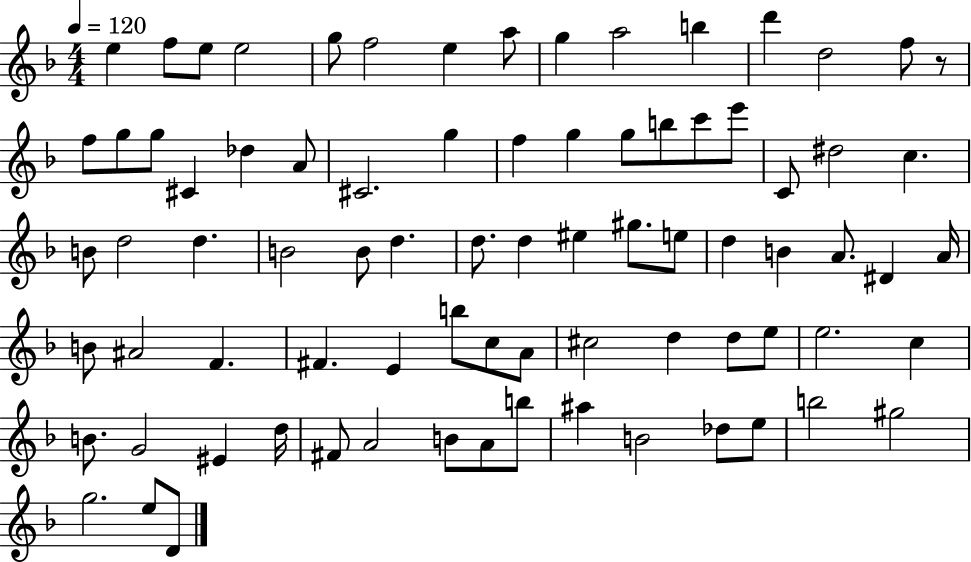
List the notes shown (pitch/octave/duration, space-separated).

E5/q F5/e E5/e E5/h G5/e F5/h E5/q A5/e G5/q A5/h B5/q D6/q D5/h F5/e R/e F5/e G5/e G5/e C#4/q Db5/q A4/e C#4/h. G5/q F5/q G5/q G5/e B5/e C6/e E6/e C4/e D#5/h C5/q. B4/e D5/h D5/q. B4/h B4/e D5/q. D5/e. D5/q E#5/q G#5/e. E5/e D5/q B4/q A4/e. D#4/q A4/s B4/e A#4/h F4/q. F#4/q. E4/q B5/e C5/e A4/e C#5/h D5/q D5/e E5/e E5/h. C5/q B4/e. G4/h E#4/q D5/s F#4/e A4/h B4/e A4/e B5/e A#5/q B4/h Db5/e E5/e B5/h G#5/h G5/h. E5/e D4/e